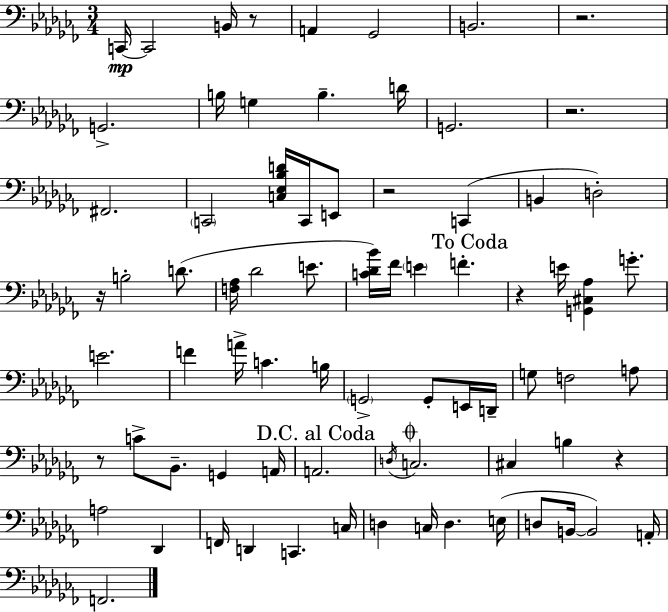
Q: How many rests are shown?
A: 8